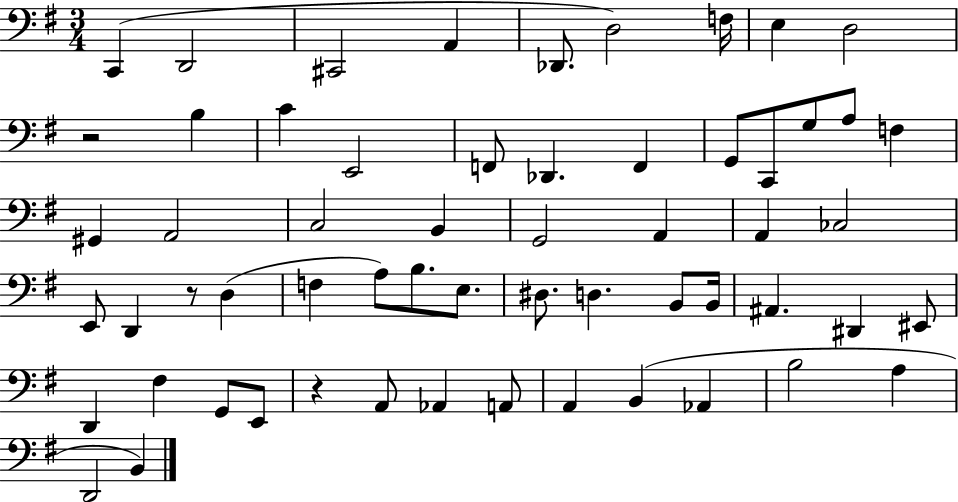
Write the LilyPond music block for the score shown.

{
  \clef bass
  \numericTimeSignature
  \time 3/4
  \key g \major
  c,4( d,2 | cis,2 a,4 | des,8. d2) f16 | e4 d2 | \break r2 b4 | c'4 e,2 | f,8 des,4. f,4 | g,8 c,8 g8 a8 f4 | \break gis,4 a,2 | c2 b,4 | g,2 a,4 | a,4 ces2 | \break e,8 d,4 r8 d4( | f4 a8) b8. e8. | dis8. d4. b,8 b,16 | ais,4. dis,4 eis,8 | \break d,4 fis4 g,8 e,8 | r4 a,8 aes,4 a,8 | a,4 b,4( aes,4 | b2 a4 | \break d,2 b,4) | \bar "|."
}